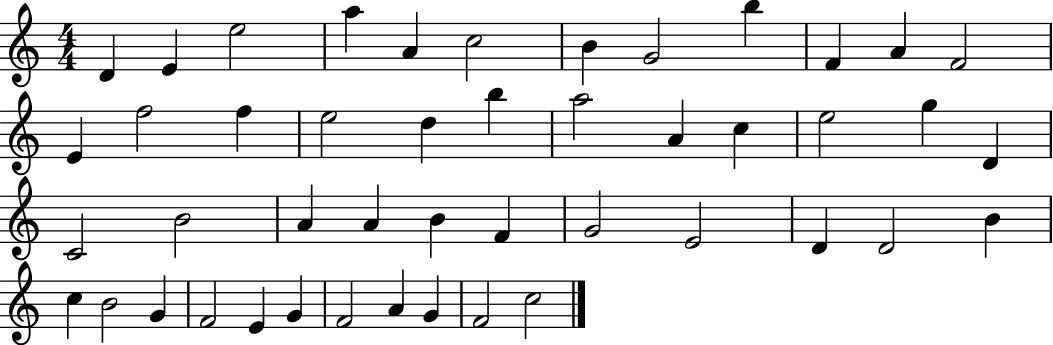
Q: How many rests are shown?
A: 0